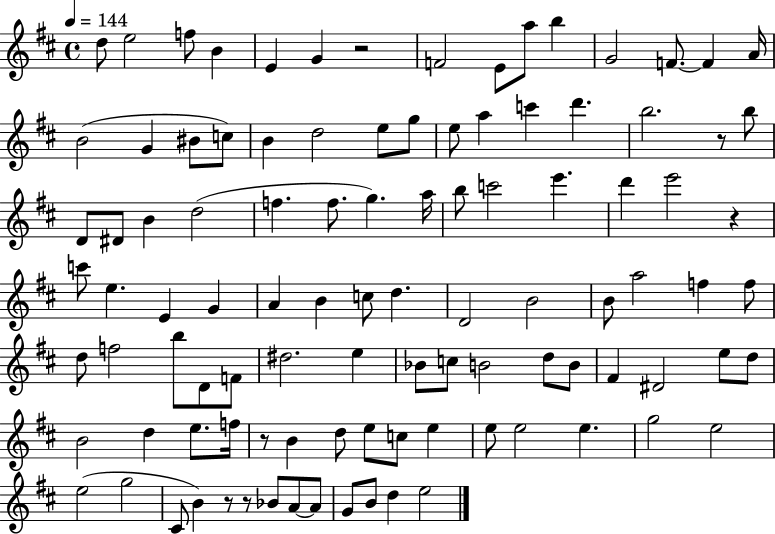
X:1
T:
M:C
L:1/8
Q:1/4=144
K:D
d e4 =f B2 | E2 G2 z4 | =F4 E a b2 | G4 =F3/2- =F2 A/2 |
(B4 G2 ^B =c) | B2 d4 e g | e a2 =c'2 d'3 | b6 z b |
D ^D B2 (=d4 | =f3 =f3/2 g3) a/2 | b =c'4 e'3 | d'2 e'4 z2 |
=c' e3 E2 G2 | A2 B2 =c d3 | D4 B4 | B a4 =f2 =f |
d =f4 b D =F | ^d6 e2 | _B =c =B4 d =B | F2 ^D4 e =d |
B4 d2 e3/2 =f/2 | z B2 d e =c e2 | e e4 e3 | g4 e4 |
(e4 g4 | C B2) z z _B A- A | G B d2 e4 |]